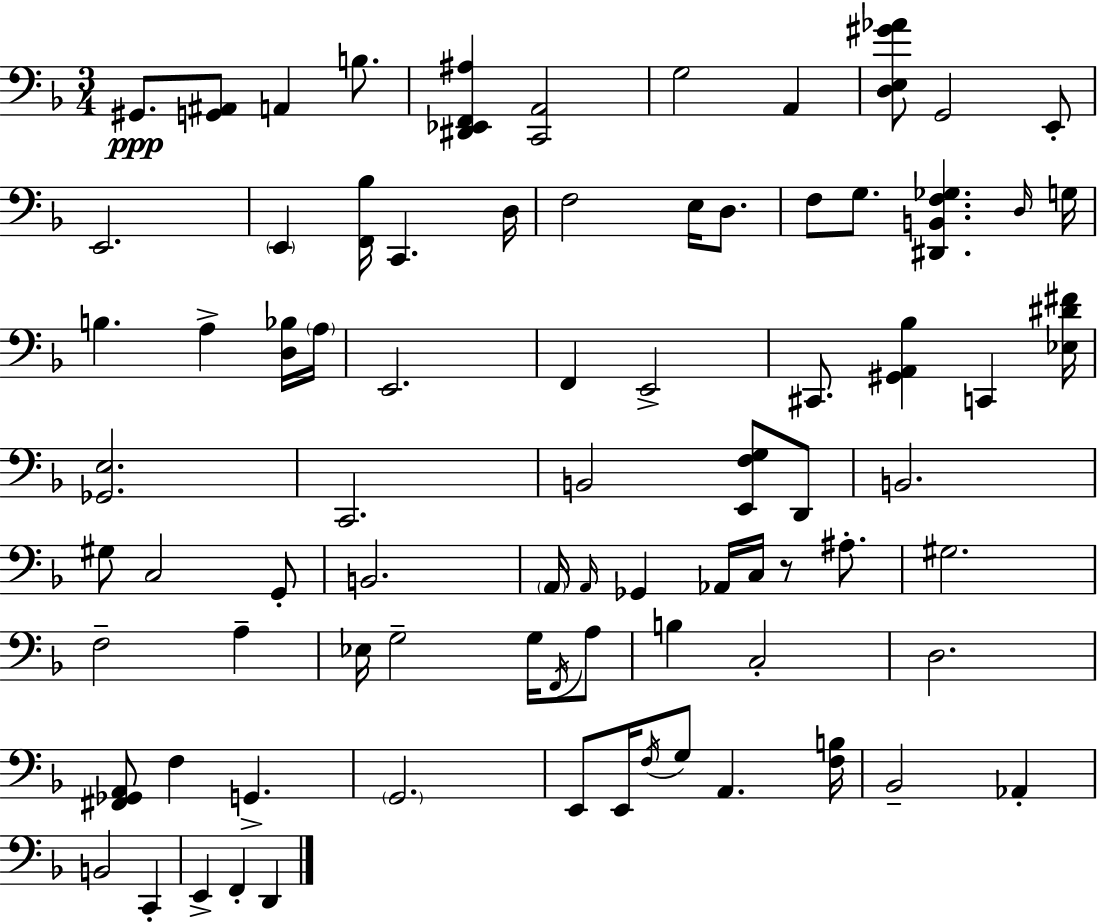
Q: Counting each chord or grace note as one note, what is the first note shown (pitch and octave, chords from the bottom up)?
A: G#2